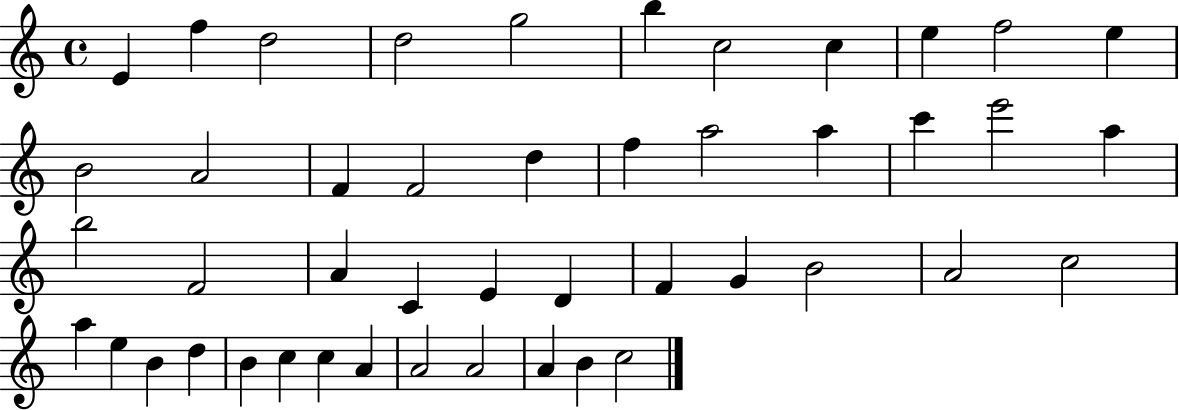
E4/q F5/q D5/h D5/h G5/h B5/q C5/h C5/q E5/q F5/h E5/q B4/h A4/h F4/q F4/h D5/q F5/q A5/h A5/q C6/q E6/h A5/q B5/h F4/h A4/q C4/q E4/q D4/q F4/q G4/q B4/h A4/h C5/h A5/q E5/q B4/q D5/q B4/q C5/q C5/q A4/q A4/h A4/h A4/q B4/q C5/h